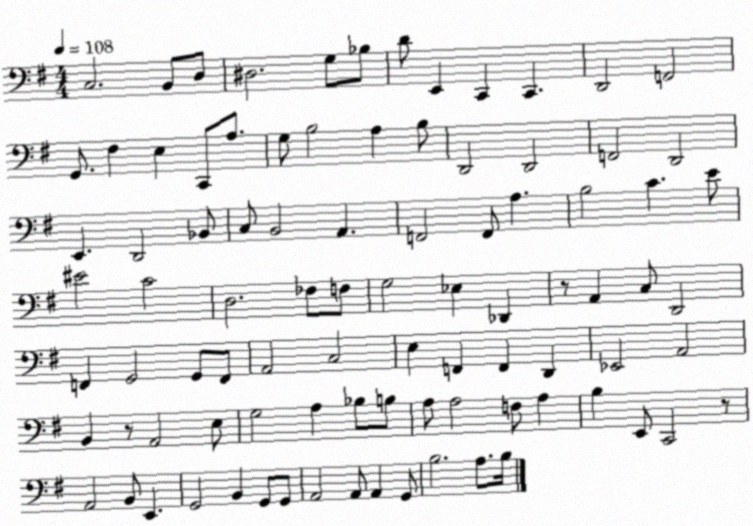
X:1
T:
M:4/4
L:1/8
Q:1/4=108
K:G clef=bass
C,6 B,, D, | ^D,6 G, _B, | D E,,2 C,,2 C,,3 | D,,4 =F,,4 |
G,,3/2 F,2 E,2 C,, A,3/2 | G, B,4 A,2 B, | D,,4 D,,4 | =F,,4 D,,4 |
E,,3 D,,4 _B,, | C, B,,4 A,,3 | =F,,4 =F,, A,3 | B,4 C3 E |
^E4 C4 | D,6 _F, =F, | G,4 _E,2 _D,,2 | z A,,2 C, D,,4 |
=F,,2 G,,4 G,, =F,, | A,,4 C,4 | E,2 =F,,2 =F,,2 D,,2 | _E,,4 A,,4 |
B,,2 z A,,4 E, | G,4 A,2 _B, =B, | A, A,4 =F, A,2 | B,2 E,, C,,4 z |
A,,4 B,, E,,3 | G,,4 B,,2 G,, G,, | A,,4 A,, A,,2 G,, | B,6 A,3/2 B,/2 |]